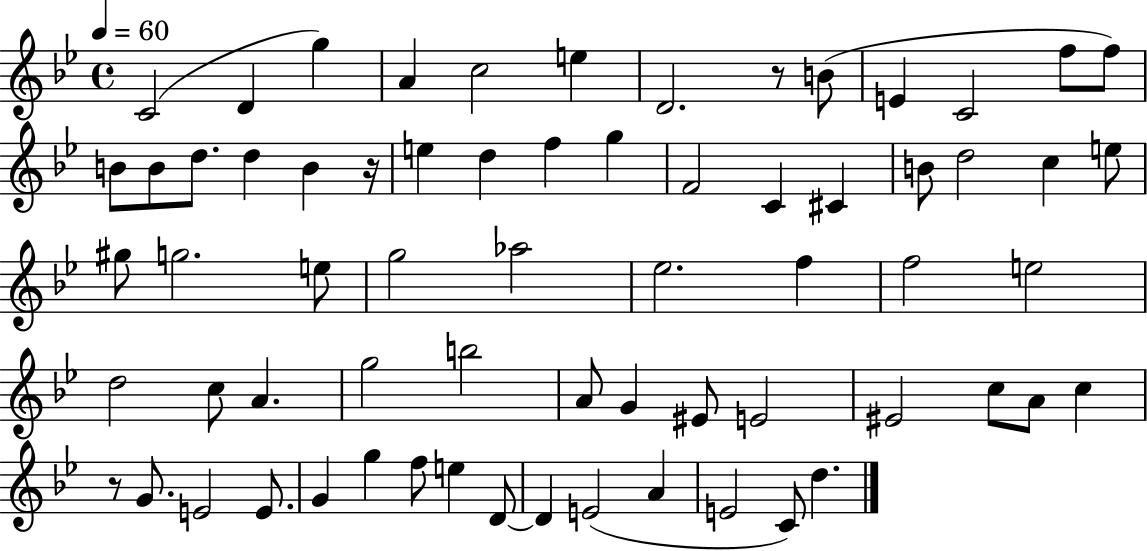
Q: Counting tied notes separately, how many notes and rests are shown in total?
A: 67